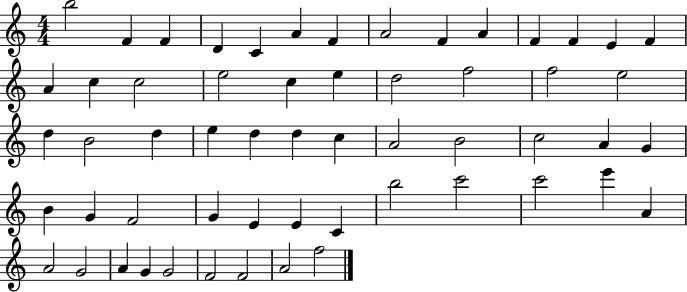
{
  \clef treble
  \numericTimeSignature
  \time 4/4
  \key c \major
  b''2 f'4 f'4 | d'4 c'4 a'4 f'4 | a'2 f'4 a'4 | f'4 f'4 e'4 f'4 | \break a'4 c''4 c''2 | e''2 c''4 e''4 | d''2 f''2 | f''2 e''2 | \break d''4 b'2 d''4 | e''4 d''4 d''4 c''4 | a'2 b'2 | c''2 a'4 g'4 | \break b'4 g'4 f'2 | g'4 e'4 e'4 c'4 | b''2 c'''2 | c'''2 e'''4 a'4 | \break a'2 g'2 | a'4 g'4 g'2 | f'2 f'2 | a'2 f''2 | \break \bar "|."
}